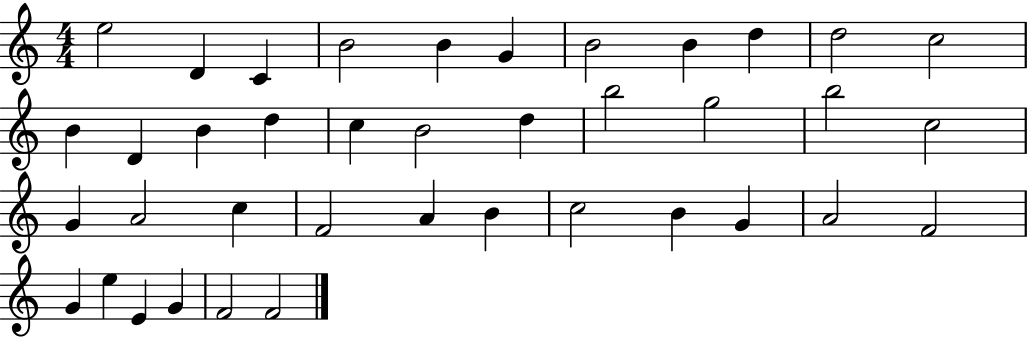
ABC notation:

X:1
T:
M:4/4
L:1/8
K:C
e4 D2 C2 | B4 B2 G2 | B4 B2 d2 | d4 c4 |
B2 D2 B2 d2 | c2 B4 d2 | b4 g4 | b4 c4 |
G2 A4 c2 | F4 A2 B2 | c4 B2 G2 | A4 F4 |
G2 e2 E2 G2 | F4 F4 |]